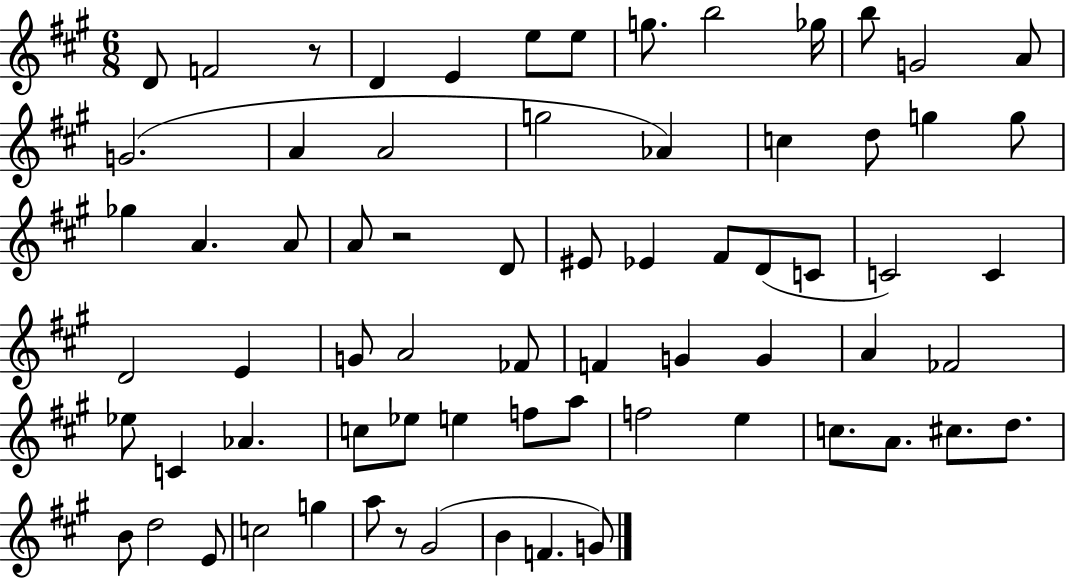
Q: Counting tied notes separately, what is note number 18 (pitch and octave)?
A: C5